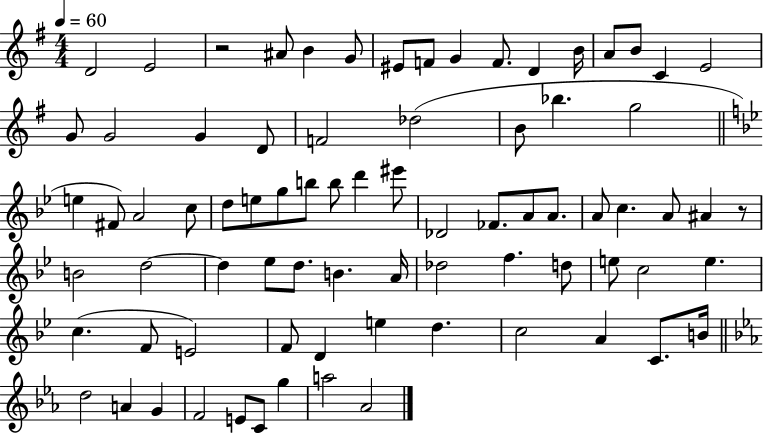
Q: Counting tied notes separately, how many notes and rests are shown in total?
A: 78